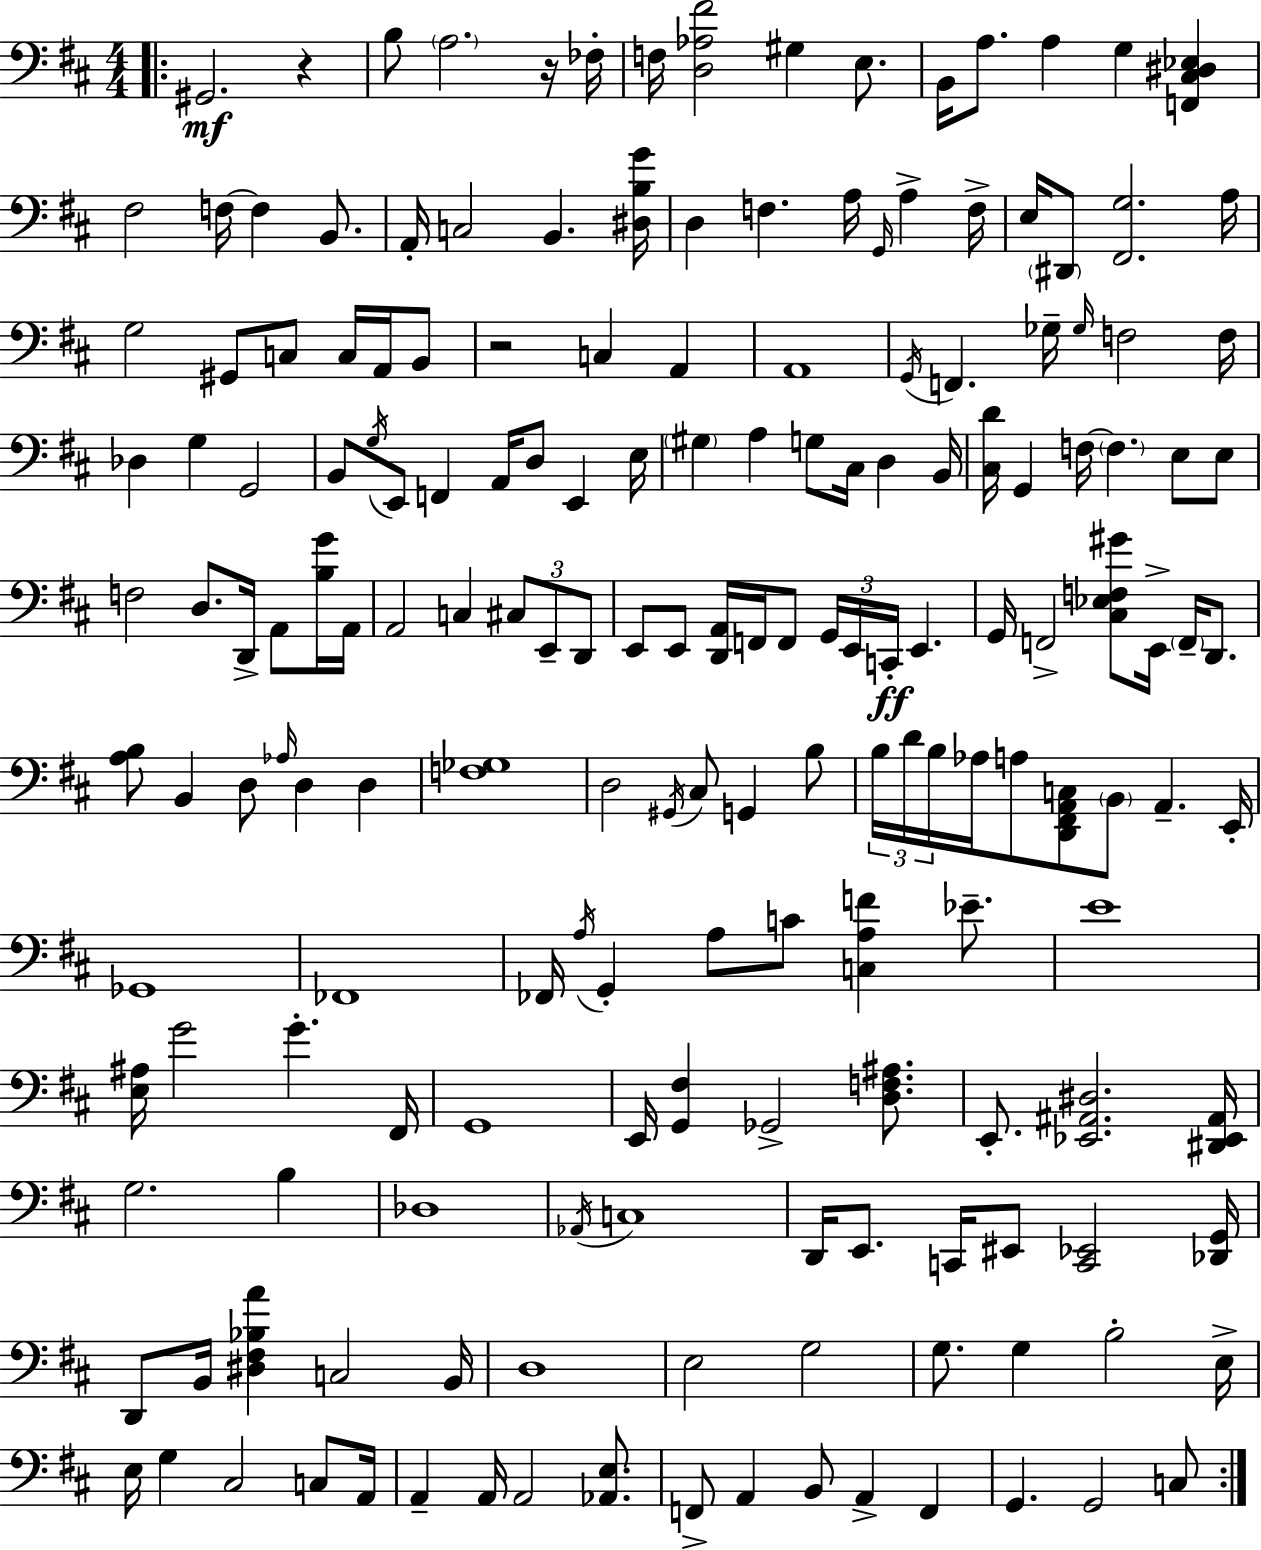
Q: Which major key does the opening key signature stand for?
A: D major